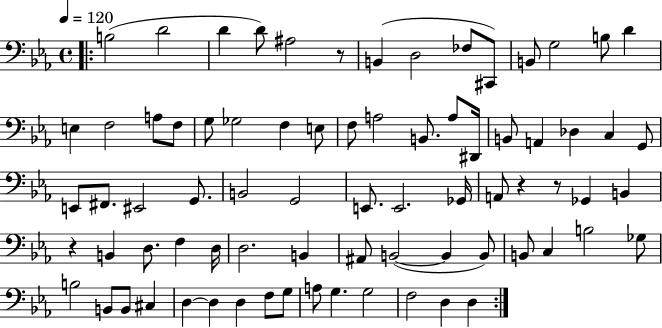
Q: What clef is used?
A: bass